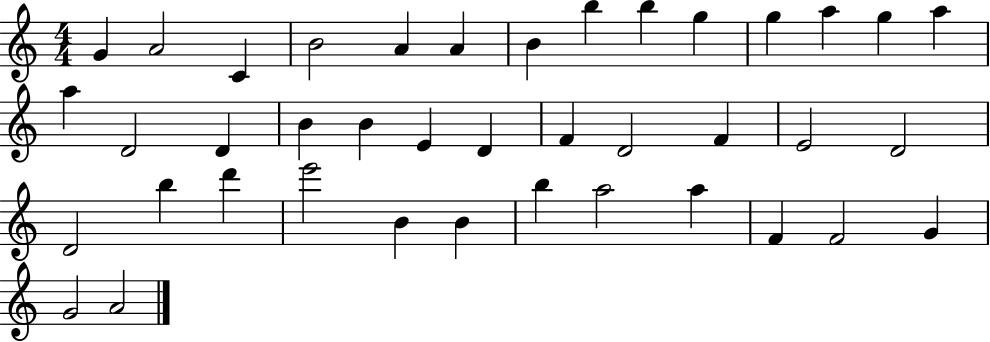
{
  \clef treble
  \numericTimeSignature
  \time 4/4
  \key c \major
  g'4 a'2 c'4 | b'2 a'4 a'4 | b'4 b''4 b''4 g''4 | g''4 a''4 g''4 a''4 | \break a''4 d'2 d'4 | b'4 b'4 e'4 d'4 | f'4 d'2 f'4 | e'2 d'2 | \break d'2 b''4 d'''4 | e'''2 b'4 b'4 | b''4 a''2 a''4 | f'4 f'2 g'4 | \break g'2 a'2 | \bar "|."
}